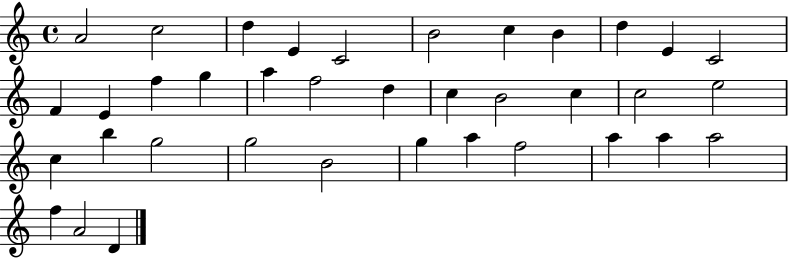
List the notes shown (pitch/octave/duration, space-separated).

A4/h C5/h D5/q E4/q C4/h B4/h C5/q B4/q D5/q E4/q C4/h F4/q E4/q F5/q G5/q A5/q F5/h D5/q C5/q B4/h C5/q C5/h E5/h C5/q B5/q G5/h G5/h B4/h G5/q A5/q F5/h A5/q A5/q A5/h F5/q A4/h D4/q